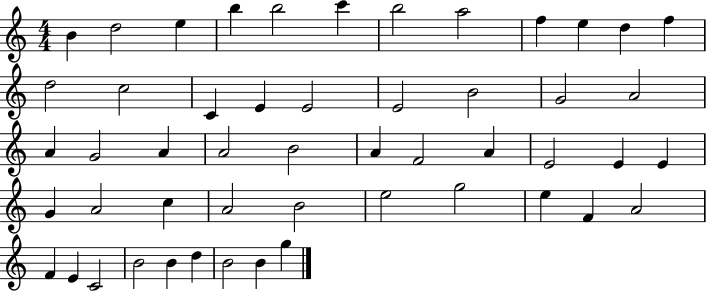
{
  \clef treble
  \numericTimeSignature
  \time 4/4
  \key c \major
  b'4 d''2 e''4 | b''4 b''2 c'''4 | b''2 a''2 | f''4 e''4 d''4 f''4 | \break d''2 c''2 | c'4 e'4 e'2 | e'2 b'2 | g'2 a'2 | \break a'4 g'2 a'4 | a'2 b'2 | a'4 f'2 a'4 | e'2 e'4 e'4 | \break g'4 a'2 c''4 | a'2 b'2 | e''2 g''2 | e''4 f'4 a'2 | \break f'4 e'4 c'2 | b'2 b'4 d''4 | b'2 b'4 g''4 | \bar "|."
}